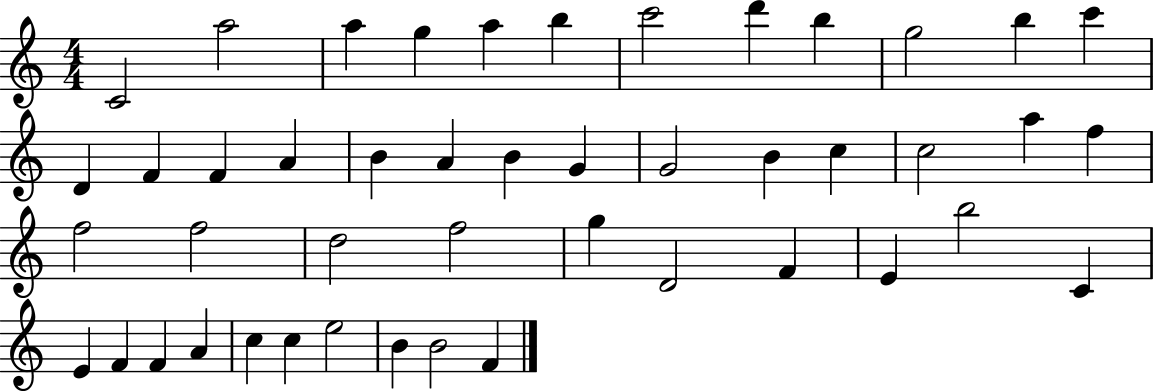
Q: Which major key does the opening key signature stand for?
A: C major